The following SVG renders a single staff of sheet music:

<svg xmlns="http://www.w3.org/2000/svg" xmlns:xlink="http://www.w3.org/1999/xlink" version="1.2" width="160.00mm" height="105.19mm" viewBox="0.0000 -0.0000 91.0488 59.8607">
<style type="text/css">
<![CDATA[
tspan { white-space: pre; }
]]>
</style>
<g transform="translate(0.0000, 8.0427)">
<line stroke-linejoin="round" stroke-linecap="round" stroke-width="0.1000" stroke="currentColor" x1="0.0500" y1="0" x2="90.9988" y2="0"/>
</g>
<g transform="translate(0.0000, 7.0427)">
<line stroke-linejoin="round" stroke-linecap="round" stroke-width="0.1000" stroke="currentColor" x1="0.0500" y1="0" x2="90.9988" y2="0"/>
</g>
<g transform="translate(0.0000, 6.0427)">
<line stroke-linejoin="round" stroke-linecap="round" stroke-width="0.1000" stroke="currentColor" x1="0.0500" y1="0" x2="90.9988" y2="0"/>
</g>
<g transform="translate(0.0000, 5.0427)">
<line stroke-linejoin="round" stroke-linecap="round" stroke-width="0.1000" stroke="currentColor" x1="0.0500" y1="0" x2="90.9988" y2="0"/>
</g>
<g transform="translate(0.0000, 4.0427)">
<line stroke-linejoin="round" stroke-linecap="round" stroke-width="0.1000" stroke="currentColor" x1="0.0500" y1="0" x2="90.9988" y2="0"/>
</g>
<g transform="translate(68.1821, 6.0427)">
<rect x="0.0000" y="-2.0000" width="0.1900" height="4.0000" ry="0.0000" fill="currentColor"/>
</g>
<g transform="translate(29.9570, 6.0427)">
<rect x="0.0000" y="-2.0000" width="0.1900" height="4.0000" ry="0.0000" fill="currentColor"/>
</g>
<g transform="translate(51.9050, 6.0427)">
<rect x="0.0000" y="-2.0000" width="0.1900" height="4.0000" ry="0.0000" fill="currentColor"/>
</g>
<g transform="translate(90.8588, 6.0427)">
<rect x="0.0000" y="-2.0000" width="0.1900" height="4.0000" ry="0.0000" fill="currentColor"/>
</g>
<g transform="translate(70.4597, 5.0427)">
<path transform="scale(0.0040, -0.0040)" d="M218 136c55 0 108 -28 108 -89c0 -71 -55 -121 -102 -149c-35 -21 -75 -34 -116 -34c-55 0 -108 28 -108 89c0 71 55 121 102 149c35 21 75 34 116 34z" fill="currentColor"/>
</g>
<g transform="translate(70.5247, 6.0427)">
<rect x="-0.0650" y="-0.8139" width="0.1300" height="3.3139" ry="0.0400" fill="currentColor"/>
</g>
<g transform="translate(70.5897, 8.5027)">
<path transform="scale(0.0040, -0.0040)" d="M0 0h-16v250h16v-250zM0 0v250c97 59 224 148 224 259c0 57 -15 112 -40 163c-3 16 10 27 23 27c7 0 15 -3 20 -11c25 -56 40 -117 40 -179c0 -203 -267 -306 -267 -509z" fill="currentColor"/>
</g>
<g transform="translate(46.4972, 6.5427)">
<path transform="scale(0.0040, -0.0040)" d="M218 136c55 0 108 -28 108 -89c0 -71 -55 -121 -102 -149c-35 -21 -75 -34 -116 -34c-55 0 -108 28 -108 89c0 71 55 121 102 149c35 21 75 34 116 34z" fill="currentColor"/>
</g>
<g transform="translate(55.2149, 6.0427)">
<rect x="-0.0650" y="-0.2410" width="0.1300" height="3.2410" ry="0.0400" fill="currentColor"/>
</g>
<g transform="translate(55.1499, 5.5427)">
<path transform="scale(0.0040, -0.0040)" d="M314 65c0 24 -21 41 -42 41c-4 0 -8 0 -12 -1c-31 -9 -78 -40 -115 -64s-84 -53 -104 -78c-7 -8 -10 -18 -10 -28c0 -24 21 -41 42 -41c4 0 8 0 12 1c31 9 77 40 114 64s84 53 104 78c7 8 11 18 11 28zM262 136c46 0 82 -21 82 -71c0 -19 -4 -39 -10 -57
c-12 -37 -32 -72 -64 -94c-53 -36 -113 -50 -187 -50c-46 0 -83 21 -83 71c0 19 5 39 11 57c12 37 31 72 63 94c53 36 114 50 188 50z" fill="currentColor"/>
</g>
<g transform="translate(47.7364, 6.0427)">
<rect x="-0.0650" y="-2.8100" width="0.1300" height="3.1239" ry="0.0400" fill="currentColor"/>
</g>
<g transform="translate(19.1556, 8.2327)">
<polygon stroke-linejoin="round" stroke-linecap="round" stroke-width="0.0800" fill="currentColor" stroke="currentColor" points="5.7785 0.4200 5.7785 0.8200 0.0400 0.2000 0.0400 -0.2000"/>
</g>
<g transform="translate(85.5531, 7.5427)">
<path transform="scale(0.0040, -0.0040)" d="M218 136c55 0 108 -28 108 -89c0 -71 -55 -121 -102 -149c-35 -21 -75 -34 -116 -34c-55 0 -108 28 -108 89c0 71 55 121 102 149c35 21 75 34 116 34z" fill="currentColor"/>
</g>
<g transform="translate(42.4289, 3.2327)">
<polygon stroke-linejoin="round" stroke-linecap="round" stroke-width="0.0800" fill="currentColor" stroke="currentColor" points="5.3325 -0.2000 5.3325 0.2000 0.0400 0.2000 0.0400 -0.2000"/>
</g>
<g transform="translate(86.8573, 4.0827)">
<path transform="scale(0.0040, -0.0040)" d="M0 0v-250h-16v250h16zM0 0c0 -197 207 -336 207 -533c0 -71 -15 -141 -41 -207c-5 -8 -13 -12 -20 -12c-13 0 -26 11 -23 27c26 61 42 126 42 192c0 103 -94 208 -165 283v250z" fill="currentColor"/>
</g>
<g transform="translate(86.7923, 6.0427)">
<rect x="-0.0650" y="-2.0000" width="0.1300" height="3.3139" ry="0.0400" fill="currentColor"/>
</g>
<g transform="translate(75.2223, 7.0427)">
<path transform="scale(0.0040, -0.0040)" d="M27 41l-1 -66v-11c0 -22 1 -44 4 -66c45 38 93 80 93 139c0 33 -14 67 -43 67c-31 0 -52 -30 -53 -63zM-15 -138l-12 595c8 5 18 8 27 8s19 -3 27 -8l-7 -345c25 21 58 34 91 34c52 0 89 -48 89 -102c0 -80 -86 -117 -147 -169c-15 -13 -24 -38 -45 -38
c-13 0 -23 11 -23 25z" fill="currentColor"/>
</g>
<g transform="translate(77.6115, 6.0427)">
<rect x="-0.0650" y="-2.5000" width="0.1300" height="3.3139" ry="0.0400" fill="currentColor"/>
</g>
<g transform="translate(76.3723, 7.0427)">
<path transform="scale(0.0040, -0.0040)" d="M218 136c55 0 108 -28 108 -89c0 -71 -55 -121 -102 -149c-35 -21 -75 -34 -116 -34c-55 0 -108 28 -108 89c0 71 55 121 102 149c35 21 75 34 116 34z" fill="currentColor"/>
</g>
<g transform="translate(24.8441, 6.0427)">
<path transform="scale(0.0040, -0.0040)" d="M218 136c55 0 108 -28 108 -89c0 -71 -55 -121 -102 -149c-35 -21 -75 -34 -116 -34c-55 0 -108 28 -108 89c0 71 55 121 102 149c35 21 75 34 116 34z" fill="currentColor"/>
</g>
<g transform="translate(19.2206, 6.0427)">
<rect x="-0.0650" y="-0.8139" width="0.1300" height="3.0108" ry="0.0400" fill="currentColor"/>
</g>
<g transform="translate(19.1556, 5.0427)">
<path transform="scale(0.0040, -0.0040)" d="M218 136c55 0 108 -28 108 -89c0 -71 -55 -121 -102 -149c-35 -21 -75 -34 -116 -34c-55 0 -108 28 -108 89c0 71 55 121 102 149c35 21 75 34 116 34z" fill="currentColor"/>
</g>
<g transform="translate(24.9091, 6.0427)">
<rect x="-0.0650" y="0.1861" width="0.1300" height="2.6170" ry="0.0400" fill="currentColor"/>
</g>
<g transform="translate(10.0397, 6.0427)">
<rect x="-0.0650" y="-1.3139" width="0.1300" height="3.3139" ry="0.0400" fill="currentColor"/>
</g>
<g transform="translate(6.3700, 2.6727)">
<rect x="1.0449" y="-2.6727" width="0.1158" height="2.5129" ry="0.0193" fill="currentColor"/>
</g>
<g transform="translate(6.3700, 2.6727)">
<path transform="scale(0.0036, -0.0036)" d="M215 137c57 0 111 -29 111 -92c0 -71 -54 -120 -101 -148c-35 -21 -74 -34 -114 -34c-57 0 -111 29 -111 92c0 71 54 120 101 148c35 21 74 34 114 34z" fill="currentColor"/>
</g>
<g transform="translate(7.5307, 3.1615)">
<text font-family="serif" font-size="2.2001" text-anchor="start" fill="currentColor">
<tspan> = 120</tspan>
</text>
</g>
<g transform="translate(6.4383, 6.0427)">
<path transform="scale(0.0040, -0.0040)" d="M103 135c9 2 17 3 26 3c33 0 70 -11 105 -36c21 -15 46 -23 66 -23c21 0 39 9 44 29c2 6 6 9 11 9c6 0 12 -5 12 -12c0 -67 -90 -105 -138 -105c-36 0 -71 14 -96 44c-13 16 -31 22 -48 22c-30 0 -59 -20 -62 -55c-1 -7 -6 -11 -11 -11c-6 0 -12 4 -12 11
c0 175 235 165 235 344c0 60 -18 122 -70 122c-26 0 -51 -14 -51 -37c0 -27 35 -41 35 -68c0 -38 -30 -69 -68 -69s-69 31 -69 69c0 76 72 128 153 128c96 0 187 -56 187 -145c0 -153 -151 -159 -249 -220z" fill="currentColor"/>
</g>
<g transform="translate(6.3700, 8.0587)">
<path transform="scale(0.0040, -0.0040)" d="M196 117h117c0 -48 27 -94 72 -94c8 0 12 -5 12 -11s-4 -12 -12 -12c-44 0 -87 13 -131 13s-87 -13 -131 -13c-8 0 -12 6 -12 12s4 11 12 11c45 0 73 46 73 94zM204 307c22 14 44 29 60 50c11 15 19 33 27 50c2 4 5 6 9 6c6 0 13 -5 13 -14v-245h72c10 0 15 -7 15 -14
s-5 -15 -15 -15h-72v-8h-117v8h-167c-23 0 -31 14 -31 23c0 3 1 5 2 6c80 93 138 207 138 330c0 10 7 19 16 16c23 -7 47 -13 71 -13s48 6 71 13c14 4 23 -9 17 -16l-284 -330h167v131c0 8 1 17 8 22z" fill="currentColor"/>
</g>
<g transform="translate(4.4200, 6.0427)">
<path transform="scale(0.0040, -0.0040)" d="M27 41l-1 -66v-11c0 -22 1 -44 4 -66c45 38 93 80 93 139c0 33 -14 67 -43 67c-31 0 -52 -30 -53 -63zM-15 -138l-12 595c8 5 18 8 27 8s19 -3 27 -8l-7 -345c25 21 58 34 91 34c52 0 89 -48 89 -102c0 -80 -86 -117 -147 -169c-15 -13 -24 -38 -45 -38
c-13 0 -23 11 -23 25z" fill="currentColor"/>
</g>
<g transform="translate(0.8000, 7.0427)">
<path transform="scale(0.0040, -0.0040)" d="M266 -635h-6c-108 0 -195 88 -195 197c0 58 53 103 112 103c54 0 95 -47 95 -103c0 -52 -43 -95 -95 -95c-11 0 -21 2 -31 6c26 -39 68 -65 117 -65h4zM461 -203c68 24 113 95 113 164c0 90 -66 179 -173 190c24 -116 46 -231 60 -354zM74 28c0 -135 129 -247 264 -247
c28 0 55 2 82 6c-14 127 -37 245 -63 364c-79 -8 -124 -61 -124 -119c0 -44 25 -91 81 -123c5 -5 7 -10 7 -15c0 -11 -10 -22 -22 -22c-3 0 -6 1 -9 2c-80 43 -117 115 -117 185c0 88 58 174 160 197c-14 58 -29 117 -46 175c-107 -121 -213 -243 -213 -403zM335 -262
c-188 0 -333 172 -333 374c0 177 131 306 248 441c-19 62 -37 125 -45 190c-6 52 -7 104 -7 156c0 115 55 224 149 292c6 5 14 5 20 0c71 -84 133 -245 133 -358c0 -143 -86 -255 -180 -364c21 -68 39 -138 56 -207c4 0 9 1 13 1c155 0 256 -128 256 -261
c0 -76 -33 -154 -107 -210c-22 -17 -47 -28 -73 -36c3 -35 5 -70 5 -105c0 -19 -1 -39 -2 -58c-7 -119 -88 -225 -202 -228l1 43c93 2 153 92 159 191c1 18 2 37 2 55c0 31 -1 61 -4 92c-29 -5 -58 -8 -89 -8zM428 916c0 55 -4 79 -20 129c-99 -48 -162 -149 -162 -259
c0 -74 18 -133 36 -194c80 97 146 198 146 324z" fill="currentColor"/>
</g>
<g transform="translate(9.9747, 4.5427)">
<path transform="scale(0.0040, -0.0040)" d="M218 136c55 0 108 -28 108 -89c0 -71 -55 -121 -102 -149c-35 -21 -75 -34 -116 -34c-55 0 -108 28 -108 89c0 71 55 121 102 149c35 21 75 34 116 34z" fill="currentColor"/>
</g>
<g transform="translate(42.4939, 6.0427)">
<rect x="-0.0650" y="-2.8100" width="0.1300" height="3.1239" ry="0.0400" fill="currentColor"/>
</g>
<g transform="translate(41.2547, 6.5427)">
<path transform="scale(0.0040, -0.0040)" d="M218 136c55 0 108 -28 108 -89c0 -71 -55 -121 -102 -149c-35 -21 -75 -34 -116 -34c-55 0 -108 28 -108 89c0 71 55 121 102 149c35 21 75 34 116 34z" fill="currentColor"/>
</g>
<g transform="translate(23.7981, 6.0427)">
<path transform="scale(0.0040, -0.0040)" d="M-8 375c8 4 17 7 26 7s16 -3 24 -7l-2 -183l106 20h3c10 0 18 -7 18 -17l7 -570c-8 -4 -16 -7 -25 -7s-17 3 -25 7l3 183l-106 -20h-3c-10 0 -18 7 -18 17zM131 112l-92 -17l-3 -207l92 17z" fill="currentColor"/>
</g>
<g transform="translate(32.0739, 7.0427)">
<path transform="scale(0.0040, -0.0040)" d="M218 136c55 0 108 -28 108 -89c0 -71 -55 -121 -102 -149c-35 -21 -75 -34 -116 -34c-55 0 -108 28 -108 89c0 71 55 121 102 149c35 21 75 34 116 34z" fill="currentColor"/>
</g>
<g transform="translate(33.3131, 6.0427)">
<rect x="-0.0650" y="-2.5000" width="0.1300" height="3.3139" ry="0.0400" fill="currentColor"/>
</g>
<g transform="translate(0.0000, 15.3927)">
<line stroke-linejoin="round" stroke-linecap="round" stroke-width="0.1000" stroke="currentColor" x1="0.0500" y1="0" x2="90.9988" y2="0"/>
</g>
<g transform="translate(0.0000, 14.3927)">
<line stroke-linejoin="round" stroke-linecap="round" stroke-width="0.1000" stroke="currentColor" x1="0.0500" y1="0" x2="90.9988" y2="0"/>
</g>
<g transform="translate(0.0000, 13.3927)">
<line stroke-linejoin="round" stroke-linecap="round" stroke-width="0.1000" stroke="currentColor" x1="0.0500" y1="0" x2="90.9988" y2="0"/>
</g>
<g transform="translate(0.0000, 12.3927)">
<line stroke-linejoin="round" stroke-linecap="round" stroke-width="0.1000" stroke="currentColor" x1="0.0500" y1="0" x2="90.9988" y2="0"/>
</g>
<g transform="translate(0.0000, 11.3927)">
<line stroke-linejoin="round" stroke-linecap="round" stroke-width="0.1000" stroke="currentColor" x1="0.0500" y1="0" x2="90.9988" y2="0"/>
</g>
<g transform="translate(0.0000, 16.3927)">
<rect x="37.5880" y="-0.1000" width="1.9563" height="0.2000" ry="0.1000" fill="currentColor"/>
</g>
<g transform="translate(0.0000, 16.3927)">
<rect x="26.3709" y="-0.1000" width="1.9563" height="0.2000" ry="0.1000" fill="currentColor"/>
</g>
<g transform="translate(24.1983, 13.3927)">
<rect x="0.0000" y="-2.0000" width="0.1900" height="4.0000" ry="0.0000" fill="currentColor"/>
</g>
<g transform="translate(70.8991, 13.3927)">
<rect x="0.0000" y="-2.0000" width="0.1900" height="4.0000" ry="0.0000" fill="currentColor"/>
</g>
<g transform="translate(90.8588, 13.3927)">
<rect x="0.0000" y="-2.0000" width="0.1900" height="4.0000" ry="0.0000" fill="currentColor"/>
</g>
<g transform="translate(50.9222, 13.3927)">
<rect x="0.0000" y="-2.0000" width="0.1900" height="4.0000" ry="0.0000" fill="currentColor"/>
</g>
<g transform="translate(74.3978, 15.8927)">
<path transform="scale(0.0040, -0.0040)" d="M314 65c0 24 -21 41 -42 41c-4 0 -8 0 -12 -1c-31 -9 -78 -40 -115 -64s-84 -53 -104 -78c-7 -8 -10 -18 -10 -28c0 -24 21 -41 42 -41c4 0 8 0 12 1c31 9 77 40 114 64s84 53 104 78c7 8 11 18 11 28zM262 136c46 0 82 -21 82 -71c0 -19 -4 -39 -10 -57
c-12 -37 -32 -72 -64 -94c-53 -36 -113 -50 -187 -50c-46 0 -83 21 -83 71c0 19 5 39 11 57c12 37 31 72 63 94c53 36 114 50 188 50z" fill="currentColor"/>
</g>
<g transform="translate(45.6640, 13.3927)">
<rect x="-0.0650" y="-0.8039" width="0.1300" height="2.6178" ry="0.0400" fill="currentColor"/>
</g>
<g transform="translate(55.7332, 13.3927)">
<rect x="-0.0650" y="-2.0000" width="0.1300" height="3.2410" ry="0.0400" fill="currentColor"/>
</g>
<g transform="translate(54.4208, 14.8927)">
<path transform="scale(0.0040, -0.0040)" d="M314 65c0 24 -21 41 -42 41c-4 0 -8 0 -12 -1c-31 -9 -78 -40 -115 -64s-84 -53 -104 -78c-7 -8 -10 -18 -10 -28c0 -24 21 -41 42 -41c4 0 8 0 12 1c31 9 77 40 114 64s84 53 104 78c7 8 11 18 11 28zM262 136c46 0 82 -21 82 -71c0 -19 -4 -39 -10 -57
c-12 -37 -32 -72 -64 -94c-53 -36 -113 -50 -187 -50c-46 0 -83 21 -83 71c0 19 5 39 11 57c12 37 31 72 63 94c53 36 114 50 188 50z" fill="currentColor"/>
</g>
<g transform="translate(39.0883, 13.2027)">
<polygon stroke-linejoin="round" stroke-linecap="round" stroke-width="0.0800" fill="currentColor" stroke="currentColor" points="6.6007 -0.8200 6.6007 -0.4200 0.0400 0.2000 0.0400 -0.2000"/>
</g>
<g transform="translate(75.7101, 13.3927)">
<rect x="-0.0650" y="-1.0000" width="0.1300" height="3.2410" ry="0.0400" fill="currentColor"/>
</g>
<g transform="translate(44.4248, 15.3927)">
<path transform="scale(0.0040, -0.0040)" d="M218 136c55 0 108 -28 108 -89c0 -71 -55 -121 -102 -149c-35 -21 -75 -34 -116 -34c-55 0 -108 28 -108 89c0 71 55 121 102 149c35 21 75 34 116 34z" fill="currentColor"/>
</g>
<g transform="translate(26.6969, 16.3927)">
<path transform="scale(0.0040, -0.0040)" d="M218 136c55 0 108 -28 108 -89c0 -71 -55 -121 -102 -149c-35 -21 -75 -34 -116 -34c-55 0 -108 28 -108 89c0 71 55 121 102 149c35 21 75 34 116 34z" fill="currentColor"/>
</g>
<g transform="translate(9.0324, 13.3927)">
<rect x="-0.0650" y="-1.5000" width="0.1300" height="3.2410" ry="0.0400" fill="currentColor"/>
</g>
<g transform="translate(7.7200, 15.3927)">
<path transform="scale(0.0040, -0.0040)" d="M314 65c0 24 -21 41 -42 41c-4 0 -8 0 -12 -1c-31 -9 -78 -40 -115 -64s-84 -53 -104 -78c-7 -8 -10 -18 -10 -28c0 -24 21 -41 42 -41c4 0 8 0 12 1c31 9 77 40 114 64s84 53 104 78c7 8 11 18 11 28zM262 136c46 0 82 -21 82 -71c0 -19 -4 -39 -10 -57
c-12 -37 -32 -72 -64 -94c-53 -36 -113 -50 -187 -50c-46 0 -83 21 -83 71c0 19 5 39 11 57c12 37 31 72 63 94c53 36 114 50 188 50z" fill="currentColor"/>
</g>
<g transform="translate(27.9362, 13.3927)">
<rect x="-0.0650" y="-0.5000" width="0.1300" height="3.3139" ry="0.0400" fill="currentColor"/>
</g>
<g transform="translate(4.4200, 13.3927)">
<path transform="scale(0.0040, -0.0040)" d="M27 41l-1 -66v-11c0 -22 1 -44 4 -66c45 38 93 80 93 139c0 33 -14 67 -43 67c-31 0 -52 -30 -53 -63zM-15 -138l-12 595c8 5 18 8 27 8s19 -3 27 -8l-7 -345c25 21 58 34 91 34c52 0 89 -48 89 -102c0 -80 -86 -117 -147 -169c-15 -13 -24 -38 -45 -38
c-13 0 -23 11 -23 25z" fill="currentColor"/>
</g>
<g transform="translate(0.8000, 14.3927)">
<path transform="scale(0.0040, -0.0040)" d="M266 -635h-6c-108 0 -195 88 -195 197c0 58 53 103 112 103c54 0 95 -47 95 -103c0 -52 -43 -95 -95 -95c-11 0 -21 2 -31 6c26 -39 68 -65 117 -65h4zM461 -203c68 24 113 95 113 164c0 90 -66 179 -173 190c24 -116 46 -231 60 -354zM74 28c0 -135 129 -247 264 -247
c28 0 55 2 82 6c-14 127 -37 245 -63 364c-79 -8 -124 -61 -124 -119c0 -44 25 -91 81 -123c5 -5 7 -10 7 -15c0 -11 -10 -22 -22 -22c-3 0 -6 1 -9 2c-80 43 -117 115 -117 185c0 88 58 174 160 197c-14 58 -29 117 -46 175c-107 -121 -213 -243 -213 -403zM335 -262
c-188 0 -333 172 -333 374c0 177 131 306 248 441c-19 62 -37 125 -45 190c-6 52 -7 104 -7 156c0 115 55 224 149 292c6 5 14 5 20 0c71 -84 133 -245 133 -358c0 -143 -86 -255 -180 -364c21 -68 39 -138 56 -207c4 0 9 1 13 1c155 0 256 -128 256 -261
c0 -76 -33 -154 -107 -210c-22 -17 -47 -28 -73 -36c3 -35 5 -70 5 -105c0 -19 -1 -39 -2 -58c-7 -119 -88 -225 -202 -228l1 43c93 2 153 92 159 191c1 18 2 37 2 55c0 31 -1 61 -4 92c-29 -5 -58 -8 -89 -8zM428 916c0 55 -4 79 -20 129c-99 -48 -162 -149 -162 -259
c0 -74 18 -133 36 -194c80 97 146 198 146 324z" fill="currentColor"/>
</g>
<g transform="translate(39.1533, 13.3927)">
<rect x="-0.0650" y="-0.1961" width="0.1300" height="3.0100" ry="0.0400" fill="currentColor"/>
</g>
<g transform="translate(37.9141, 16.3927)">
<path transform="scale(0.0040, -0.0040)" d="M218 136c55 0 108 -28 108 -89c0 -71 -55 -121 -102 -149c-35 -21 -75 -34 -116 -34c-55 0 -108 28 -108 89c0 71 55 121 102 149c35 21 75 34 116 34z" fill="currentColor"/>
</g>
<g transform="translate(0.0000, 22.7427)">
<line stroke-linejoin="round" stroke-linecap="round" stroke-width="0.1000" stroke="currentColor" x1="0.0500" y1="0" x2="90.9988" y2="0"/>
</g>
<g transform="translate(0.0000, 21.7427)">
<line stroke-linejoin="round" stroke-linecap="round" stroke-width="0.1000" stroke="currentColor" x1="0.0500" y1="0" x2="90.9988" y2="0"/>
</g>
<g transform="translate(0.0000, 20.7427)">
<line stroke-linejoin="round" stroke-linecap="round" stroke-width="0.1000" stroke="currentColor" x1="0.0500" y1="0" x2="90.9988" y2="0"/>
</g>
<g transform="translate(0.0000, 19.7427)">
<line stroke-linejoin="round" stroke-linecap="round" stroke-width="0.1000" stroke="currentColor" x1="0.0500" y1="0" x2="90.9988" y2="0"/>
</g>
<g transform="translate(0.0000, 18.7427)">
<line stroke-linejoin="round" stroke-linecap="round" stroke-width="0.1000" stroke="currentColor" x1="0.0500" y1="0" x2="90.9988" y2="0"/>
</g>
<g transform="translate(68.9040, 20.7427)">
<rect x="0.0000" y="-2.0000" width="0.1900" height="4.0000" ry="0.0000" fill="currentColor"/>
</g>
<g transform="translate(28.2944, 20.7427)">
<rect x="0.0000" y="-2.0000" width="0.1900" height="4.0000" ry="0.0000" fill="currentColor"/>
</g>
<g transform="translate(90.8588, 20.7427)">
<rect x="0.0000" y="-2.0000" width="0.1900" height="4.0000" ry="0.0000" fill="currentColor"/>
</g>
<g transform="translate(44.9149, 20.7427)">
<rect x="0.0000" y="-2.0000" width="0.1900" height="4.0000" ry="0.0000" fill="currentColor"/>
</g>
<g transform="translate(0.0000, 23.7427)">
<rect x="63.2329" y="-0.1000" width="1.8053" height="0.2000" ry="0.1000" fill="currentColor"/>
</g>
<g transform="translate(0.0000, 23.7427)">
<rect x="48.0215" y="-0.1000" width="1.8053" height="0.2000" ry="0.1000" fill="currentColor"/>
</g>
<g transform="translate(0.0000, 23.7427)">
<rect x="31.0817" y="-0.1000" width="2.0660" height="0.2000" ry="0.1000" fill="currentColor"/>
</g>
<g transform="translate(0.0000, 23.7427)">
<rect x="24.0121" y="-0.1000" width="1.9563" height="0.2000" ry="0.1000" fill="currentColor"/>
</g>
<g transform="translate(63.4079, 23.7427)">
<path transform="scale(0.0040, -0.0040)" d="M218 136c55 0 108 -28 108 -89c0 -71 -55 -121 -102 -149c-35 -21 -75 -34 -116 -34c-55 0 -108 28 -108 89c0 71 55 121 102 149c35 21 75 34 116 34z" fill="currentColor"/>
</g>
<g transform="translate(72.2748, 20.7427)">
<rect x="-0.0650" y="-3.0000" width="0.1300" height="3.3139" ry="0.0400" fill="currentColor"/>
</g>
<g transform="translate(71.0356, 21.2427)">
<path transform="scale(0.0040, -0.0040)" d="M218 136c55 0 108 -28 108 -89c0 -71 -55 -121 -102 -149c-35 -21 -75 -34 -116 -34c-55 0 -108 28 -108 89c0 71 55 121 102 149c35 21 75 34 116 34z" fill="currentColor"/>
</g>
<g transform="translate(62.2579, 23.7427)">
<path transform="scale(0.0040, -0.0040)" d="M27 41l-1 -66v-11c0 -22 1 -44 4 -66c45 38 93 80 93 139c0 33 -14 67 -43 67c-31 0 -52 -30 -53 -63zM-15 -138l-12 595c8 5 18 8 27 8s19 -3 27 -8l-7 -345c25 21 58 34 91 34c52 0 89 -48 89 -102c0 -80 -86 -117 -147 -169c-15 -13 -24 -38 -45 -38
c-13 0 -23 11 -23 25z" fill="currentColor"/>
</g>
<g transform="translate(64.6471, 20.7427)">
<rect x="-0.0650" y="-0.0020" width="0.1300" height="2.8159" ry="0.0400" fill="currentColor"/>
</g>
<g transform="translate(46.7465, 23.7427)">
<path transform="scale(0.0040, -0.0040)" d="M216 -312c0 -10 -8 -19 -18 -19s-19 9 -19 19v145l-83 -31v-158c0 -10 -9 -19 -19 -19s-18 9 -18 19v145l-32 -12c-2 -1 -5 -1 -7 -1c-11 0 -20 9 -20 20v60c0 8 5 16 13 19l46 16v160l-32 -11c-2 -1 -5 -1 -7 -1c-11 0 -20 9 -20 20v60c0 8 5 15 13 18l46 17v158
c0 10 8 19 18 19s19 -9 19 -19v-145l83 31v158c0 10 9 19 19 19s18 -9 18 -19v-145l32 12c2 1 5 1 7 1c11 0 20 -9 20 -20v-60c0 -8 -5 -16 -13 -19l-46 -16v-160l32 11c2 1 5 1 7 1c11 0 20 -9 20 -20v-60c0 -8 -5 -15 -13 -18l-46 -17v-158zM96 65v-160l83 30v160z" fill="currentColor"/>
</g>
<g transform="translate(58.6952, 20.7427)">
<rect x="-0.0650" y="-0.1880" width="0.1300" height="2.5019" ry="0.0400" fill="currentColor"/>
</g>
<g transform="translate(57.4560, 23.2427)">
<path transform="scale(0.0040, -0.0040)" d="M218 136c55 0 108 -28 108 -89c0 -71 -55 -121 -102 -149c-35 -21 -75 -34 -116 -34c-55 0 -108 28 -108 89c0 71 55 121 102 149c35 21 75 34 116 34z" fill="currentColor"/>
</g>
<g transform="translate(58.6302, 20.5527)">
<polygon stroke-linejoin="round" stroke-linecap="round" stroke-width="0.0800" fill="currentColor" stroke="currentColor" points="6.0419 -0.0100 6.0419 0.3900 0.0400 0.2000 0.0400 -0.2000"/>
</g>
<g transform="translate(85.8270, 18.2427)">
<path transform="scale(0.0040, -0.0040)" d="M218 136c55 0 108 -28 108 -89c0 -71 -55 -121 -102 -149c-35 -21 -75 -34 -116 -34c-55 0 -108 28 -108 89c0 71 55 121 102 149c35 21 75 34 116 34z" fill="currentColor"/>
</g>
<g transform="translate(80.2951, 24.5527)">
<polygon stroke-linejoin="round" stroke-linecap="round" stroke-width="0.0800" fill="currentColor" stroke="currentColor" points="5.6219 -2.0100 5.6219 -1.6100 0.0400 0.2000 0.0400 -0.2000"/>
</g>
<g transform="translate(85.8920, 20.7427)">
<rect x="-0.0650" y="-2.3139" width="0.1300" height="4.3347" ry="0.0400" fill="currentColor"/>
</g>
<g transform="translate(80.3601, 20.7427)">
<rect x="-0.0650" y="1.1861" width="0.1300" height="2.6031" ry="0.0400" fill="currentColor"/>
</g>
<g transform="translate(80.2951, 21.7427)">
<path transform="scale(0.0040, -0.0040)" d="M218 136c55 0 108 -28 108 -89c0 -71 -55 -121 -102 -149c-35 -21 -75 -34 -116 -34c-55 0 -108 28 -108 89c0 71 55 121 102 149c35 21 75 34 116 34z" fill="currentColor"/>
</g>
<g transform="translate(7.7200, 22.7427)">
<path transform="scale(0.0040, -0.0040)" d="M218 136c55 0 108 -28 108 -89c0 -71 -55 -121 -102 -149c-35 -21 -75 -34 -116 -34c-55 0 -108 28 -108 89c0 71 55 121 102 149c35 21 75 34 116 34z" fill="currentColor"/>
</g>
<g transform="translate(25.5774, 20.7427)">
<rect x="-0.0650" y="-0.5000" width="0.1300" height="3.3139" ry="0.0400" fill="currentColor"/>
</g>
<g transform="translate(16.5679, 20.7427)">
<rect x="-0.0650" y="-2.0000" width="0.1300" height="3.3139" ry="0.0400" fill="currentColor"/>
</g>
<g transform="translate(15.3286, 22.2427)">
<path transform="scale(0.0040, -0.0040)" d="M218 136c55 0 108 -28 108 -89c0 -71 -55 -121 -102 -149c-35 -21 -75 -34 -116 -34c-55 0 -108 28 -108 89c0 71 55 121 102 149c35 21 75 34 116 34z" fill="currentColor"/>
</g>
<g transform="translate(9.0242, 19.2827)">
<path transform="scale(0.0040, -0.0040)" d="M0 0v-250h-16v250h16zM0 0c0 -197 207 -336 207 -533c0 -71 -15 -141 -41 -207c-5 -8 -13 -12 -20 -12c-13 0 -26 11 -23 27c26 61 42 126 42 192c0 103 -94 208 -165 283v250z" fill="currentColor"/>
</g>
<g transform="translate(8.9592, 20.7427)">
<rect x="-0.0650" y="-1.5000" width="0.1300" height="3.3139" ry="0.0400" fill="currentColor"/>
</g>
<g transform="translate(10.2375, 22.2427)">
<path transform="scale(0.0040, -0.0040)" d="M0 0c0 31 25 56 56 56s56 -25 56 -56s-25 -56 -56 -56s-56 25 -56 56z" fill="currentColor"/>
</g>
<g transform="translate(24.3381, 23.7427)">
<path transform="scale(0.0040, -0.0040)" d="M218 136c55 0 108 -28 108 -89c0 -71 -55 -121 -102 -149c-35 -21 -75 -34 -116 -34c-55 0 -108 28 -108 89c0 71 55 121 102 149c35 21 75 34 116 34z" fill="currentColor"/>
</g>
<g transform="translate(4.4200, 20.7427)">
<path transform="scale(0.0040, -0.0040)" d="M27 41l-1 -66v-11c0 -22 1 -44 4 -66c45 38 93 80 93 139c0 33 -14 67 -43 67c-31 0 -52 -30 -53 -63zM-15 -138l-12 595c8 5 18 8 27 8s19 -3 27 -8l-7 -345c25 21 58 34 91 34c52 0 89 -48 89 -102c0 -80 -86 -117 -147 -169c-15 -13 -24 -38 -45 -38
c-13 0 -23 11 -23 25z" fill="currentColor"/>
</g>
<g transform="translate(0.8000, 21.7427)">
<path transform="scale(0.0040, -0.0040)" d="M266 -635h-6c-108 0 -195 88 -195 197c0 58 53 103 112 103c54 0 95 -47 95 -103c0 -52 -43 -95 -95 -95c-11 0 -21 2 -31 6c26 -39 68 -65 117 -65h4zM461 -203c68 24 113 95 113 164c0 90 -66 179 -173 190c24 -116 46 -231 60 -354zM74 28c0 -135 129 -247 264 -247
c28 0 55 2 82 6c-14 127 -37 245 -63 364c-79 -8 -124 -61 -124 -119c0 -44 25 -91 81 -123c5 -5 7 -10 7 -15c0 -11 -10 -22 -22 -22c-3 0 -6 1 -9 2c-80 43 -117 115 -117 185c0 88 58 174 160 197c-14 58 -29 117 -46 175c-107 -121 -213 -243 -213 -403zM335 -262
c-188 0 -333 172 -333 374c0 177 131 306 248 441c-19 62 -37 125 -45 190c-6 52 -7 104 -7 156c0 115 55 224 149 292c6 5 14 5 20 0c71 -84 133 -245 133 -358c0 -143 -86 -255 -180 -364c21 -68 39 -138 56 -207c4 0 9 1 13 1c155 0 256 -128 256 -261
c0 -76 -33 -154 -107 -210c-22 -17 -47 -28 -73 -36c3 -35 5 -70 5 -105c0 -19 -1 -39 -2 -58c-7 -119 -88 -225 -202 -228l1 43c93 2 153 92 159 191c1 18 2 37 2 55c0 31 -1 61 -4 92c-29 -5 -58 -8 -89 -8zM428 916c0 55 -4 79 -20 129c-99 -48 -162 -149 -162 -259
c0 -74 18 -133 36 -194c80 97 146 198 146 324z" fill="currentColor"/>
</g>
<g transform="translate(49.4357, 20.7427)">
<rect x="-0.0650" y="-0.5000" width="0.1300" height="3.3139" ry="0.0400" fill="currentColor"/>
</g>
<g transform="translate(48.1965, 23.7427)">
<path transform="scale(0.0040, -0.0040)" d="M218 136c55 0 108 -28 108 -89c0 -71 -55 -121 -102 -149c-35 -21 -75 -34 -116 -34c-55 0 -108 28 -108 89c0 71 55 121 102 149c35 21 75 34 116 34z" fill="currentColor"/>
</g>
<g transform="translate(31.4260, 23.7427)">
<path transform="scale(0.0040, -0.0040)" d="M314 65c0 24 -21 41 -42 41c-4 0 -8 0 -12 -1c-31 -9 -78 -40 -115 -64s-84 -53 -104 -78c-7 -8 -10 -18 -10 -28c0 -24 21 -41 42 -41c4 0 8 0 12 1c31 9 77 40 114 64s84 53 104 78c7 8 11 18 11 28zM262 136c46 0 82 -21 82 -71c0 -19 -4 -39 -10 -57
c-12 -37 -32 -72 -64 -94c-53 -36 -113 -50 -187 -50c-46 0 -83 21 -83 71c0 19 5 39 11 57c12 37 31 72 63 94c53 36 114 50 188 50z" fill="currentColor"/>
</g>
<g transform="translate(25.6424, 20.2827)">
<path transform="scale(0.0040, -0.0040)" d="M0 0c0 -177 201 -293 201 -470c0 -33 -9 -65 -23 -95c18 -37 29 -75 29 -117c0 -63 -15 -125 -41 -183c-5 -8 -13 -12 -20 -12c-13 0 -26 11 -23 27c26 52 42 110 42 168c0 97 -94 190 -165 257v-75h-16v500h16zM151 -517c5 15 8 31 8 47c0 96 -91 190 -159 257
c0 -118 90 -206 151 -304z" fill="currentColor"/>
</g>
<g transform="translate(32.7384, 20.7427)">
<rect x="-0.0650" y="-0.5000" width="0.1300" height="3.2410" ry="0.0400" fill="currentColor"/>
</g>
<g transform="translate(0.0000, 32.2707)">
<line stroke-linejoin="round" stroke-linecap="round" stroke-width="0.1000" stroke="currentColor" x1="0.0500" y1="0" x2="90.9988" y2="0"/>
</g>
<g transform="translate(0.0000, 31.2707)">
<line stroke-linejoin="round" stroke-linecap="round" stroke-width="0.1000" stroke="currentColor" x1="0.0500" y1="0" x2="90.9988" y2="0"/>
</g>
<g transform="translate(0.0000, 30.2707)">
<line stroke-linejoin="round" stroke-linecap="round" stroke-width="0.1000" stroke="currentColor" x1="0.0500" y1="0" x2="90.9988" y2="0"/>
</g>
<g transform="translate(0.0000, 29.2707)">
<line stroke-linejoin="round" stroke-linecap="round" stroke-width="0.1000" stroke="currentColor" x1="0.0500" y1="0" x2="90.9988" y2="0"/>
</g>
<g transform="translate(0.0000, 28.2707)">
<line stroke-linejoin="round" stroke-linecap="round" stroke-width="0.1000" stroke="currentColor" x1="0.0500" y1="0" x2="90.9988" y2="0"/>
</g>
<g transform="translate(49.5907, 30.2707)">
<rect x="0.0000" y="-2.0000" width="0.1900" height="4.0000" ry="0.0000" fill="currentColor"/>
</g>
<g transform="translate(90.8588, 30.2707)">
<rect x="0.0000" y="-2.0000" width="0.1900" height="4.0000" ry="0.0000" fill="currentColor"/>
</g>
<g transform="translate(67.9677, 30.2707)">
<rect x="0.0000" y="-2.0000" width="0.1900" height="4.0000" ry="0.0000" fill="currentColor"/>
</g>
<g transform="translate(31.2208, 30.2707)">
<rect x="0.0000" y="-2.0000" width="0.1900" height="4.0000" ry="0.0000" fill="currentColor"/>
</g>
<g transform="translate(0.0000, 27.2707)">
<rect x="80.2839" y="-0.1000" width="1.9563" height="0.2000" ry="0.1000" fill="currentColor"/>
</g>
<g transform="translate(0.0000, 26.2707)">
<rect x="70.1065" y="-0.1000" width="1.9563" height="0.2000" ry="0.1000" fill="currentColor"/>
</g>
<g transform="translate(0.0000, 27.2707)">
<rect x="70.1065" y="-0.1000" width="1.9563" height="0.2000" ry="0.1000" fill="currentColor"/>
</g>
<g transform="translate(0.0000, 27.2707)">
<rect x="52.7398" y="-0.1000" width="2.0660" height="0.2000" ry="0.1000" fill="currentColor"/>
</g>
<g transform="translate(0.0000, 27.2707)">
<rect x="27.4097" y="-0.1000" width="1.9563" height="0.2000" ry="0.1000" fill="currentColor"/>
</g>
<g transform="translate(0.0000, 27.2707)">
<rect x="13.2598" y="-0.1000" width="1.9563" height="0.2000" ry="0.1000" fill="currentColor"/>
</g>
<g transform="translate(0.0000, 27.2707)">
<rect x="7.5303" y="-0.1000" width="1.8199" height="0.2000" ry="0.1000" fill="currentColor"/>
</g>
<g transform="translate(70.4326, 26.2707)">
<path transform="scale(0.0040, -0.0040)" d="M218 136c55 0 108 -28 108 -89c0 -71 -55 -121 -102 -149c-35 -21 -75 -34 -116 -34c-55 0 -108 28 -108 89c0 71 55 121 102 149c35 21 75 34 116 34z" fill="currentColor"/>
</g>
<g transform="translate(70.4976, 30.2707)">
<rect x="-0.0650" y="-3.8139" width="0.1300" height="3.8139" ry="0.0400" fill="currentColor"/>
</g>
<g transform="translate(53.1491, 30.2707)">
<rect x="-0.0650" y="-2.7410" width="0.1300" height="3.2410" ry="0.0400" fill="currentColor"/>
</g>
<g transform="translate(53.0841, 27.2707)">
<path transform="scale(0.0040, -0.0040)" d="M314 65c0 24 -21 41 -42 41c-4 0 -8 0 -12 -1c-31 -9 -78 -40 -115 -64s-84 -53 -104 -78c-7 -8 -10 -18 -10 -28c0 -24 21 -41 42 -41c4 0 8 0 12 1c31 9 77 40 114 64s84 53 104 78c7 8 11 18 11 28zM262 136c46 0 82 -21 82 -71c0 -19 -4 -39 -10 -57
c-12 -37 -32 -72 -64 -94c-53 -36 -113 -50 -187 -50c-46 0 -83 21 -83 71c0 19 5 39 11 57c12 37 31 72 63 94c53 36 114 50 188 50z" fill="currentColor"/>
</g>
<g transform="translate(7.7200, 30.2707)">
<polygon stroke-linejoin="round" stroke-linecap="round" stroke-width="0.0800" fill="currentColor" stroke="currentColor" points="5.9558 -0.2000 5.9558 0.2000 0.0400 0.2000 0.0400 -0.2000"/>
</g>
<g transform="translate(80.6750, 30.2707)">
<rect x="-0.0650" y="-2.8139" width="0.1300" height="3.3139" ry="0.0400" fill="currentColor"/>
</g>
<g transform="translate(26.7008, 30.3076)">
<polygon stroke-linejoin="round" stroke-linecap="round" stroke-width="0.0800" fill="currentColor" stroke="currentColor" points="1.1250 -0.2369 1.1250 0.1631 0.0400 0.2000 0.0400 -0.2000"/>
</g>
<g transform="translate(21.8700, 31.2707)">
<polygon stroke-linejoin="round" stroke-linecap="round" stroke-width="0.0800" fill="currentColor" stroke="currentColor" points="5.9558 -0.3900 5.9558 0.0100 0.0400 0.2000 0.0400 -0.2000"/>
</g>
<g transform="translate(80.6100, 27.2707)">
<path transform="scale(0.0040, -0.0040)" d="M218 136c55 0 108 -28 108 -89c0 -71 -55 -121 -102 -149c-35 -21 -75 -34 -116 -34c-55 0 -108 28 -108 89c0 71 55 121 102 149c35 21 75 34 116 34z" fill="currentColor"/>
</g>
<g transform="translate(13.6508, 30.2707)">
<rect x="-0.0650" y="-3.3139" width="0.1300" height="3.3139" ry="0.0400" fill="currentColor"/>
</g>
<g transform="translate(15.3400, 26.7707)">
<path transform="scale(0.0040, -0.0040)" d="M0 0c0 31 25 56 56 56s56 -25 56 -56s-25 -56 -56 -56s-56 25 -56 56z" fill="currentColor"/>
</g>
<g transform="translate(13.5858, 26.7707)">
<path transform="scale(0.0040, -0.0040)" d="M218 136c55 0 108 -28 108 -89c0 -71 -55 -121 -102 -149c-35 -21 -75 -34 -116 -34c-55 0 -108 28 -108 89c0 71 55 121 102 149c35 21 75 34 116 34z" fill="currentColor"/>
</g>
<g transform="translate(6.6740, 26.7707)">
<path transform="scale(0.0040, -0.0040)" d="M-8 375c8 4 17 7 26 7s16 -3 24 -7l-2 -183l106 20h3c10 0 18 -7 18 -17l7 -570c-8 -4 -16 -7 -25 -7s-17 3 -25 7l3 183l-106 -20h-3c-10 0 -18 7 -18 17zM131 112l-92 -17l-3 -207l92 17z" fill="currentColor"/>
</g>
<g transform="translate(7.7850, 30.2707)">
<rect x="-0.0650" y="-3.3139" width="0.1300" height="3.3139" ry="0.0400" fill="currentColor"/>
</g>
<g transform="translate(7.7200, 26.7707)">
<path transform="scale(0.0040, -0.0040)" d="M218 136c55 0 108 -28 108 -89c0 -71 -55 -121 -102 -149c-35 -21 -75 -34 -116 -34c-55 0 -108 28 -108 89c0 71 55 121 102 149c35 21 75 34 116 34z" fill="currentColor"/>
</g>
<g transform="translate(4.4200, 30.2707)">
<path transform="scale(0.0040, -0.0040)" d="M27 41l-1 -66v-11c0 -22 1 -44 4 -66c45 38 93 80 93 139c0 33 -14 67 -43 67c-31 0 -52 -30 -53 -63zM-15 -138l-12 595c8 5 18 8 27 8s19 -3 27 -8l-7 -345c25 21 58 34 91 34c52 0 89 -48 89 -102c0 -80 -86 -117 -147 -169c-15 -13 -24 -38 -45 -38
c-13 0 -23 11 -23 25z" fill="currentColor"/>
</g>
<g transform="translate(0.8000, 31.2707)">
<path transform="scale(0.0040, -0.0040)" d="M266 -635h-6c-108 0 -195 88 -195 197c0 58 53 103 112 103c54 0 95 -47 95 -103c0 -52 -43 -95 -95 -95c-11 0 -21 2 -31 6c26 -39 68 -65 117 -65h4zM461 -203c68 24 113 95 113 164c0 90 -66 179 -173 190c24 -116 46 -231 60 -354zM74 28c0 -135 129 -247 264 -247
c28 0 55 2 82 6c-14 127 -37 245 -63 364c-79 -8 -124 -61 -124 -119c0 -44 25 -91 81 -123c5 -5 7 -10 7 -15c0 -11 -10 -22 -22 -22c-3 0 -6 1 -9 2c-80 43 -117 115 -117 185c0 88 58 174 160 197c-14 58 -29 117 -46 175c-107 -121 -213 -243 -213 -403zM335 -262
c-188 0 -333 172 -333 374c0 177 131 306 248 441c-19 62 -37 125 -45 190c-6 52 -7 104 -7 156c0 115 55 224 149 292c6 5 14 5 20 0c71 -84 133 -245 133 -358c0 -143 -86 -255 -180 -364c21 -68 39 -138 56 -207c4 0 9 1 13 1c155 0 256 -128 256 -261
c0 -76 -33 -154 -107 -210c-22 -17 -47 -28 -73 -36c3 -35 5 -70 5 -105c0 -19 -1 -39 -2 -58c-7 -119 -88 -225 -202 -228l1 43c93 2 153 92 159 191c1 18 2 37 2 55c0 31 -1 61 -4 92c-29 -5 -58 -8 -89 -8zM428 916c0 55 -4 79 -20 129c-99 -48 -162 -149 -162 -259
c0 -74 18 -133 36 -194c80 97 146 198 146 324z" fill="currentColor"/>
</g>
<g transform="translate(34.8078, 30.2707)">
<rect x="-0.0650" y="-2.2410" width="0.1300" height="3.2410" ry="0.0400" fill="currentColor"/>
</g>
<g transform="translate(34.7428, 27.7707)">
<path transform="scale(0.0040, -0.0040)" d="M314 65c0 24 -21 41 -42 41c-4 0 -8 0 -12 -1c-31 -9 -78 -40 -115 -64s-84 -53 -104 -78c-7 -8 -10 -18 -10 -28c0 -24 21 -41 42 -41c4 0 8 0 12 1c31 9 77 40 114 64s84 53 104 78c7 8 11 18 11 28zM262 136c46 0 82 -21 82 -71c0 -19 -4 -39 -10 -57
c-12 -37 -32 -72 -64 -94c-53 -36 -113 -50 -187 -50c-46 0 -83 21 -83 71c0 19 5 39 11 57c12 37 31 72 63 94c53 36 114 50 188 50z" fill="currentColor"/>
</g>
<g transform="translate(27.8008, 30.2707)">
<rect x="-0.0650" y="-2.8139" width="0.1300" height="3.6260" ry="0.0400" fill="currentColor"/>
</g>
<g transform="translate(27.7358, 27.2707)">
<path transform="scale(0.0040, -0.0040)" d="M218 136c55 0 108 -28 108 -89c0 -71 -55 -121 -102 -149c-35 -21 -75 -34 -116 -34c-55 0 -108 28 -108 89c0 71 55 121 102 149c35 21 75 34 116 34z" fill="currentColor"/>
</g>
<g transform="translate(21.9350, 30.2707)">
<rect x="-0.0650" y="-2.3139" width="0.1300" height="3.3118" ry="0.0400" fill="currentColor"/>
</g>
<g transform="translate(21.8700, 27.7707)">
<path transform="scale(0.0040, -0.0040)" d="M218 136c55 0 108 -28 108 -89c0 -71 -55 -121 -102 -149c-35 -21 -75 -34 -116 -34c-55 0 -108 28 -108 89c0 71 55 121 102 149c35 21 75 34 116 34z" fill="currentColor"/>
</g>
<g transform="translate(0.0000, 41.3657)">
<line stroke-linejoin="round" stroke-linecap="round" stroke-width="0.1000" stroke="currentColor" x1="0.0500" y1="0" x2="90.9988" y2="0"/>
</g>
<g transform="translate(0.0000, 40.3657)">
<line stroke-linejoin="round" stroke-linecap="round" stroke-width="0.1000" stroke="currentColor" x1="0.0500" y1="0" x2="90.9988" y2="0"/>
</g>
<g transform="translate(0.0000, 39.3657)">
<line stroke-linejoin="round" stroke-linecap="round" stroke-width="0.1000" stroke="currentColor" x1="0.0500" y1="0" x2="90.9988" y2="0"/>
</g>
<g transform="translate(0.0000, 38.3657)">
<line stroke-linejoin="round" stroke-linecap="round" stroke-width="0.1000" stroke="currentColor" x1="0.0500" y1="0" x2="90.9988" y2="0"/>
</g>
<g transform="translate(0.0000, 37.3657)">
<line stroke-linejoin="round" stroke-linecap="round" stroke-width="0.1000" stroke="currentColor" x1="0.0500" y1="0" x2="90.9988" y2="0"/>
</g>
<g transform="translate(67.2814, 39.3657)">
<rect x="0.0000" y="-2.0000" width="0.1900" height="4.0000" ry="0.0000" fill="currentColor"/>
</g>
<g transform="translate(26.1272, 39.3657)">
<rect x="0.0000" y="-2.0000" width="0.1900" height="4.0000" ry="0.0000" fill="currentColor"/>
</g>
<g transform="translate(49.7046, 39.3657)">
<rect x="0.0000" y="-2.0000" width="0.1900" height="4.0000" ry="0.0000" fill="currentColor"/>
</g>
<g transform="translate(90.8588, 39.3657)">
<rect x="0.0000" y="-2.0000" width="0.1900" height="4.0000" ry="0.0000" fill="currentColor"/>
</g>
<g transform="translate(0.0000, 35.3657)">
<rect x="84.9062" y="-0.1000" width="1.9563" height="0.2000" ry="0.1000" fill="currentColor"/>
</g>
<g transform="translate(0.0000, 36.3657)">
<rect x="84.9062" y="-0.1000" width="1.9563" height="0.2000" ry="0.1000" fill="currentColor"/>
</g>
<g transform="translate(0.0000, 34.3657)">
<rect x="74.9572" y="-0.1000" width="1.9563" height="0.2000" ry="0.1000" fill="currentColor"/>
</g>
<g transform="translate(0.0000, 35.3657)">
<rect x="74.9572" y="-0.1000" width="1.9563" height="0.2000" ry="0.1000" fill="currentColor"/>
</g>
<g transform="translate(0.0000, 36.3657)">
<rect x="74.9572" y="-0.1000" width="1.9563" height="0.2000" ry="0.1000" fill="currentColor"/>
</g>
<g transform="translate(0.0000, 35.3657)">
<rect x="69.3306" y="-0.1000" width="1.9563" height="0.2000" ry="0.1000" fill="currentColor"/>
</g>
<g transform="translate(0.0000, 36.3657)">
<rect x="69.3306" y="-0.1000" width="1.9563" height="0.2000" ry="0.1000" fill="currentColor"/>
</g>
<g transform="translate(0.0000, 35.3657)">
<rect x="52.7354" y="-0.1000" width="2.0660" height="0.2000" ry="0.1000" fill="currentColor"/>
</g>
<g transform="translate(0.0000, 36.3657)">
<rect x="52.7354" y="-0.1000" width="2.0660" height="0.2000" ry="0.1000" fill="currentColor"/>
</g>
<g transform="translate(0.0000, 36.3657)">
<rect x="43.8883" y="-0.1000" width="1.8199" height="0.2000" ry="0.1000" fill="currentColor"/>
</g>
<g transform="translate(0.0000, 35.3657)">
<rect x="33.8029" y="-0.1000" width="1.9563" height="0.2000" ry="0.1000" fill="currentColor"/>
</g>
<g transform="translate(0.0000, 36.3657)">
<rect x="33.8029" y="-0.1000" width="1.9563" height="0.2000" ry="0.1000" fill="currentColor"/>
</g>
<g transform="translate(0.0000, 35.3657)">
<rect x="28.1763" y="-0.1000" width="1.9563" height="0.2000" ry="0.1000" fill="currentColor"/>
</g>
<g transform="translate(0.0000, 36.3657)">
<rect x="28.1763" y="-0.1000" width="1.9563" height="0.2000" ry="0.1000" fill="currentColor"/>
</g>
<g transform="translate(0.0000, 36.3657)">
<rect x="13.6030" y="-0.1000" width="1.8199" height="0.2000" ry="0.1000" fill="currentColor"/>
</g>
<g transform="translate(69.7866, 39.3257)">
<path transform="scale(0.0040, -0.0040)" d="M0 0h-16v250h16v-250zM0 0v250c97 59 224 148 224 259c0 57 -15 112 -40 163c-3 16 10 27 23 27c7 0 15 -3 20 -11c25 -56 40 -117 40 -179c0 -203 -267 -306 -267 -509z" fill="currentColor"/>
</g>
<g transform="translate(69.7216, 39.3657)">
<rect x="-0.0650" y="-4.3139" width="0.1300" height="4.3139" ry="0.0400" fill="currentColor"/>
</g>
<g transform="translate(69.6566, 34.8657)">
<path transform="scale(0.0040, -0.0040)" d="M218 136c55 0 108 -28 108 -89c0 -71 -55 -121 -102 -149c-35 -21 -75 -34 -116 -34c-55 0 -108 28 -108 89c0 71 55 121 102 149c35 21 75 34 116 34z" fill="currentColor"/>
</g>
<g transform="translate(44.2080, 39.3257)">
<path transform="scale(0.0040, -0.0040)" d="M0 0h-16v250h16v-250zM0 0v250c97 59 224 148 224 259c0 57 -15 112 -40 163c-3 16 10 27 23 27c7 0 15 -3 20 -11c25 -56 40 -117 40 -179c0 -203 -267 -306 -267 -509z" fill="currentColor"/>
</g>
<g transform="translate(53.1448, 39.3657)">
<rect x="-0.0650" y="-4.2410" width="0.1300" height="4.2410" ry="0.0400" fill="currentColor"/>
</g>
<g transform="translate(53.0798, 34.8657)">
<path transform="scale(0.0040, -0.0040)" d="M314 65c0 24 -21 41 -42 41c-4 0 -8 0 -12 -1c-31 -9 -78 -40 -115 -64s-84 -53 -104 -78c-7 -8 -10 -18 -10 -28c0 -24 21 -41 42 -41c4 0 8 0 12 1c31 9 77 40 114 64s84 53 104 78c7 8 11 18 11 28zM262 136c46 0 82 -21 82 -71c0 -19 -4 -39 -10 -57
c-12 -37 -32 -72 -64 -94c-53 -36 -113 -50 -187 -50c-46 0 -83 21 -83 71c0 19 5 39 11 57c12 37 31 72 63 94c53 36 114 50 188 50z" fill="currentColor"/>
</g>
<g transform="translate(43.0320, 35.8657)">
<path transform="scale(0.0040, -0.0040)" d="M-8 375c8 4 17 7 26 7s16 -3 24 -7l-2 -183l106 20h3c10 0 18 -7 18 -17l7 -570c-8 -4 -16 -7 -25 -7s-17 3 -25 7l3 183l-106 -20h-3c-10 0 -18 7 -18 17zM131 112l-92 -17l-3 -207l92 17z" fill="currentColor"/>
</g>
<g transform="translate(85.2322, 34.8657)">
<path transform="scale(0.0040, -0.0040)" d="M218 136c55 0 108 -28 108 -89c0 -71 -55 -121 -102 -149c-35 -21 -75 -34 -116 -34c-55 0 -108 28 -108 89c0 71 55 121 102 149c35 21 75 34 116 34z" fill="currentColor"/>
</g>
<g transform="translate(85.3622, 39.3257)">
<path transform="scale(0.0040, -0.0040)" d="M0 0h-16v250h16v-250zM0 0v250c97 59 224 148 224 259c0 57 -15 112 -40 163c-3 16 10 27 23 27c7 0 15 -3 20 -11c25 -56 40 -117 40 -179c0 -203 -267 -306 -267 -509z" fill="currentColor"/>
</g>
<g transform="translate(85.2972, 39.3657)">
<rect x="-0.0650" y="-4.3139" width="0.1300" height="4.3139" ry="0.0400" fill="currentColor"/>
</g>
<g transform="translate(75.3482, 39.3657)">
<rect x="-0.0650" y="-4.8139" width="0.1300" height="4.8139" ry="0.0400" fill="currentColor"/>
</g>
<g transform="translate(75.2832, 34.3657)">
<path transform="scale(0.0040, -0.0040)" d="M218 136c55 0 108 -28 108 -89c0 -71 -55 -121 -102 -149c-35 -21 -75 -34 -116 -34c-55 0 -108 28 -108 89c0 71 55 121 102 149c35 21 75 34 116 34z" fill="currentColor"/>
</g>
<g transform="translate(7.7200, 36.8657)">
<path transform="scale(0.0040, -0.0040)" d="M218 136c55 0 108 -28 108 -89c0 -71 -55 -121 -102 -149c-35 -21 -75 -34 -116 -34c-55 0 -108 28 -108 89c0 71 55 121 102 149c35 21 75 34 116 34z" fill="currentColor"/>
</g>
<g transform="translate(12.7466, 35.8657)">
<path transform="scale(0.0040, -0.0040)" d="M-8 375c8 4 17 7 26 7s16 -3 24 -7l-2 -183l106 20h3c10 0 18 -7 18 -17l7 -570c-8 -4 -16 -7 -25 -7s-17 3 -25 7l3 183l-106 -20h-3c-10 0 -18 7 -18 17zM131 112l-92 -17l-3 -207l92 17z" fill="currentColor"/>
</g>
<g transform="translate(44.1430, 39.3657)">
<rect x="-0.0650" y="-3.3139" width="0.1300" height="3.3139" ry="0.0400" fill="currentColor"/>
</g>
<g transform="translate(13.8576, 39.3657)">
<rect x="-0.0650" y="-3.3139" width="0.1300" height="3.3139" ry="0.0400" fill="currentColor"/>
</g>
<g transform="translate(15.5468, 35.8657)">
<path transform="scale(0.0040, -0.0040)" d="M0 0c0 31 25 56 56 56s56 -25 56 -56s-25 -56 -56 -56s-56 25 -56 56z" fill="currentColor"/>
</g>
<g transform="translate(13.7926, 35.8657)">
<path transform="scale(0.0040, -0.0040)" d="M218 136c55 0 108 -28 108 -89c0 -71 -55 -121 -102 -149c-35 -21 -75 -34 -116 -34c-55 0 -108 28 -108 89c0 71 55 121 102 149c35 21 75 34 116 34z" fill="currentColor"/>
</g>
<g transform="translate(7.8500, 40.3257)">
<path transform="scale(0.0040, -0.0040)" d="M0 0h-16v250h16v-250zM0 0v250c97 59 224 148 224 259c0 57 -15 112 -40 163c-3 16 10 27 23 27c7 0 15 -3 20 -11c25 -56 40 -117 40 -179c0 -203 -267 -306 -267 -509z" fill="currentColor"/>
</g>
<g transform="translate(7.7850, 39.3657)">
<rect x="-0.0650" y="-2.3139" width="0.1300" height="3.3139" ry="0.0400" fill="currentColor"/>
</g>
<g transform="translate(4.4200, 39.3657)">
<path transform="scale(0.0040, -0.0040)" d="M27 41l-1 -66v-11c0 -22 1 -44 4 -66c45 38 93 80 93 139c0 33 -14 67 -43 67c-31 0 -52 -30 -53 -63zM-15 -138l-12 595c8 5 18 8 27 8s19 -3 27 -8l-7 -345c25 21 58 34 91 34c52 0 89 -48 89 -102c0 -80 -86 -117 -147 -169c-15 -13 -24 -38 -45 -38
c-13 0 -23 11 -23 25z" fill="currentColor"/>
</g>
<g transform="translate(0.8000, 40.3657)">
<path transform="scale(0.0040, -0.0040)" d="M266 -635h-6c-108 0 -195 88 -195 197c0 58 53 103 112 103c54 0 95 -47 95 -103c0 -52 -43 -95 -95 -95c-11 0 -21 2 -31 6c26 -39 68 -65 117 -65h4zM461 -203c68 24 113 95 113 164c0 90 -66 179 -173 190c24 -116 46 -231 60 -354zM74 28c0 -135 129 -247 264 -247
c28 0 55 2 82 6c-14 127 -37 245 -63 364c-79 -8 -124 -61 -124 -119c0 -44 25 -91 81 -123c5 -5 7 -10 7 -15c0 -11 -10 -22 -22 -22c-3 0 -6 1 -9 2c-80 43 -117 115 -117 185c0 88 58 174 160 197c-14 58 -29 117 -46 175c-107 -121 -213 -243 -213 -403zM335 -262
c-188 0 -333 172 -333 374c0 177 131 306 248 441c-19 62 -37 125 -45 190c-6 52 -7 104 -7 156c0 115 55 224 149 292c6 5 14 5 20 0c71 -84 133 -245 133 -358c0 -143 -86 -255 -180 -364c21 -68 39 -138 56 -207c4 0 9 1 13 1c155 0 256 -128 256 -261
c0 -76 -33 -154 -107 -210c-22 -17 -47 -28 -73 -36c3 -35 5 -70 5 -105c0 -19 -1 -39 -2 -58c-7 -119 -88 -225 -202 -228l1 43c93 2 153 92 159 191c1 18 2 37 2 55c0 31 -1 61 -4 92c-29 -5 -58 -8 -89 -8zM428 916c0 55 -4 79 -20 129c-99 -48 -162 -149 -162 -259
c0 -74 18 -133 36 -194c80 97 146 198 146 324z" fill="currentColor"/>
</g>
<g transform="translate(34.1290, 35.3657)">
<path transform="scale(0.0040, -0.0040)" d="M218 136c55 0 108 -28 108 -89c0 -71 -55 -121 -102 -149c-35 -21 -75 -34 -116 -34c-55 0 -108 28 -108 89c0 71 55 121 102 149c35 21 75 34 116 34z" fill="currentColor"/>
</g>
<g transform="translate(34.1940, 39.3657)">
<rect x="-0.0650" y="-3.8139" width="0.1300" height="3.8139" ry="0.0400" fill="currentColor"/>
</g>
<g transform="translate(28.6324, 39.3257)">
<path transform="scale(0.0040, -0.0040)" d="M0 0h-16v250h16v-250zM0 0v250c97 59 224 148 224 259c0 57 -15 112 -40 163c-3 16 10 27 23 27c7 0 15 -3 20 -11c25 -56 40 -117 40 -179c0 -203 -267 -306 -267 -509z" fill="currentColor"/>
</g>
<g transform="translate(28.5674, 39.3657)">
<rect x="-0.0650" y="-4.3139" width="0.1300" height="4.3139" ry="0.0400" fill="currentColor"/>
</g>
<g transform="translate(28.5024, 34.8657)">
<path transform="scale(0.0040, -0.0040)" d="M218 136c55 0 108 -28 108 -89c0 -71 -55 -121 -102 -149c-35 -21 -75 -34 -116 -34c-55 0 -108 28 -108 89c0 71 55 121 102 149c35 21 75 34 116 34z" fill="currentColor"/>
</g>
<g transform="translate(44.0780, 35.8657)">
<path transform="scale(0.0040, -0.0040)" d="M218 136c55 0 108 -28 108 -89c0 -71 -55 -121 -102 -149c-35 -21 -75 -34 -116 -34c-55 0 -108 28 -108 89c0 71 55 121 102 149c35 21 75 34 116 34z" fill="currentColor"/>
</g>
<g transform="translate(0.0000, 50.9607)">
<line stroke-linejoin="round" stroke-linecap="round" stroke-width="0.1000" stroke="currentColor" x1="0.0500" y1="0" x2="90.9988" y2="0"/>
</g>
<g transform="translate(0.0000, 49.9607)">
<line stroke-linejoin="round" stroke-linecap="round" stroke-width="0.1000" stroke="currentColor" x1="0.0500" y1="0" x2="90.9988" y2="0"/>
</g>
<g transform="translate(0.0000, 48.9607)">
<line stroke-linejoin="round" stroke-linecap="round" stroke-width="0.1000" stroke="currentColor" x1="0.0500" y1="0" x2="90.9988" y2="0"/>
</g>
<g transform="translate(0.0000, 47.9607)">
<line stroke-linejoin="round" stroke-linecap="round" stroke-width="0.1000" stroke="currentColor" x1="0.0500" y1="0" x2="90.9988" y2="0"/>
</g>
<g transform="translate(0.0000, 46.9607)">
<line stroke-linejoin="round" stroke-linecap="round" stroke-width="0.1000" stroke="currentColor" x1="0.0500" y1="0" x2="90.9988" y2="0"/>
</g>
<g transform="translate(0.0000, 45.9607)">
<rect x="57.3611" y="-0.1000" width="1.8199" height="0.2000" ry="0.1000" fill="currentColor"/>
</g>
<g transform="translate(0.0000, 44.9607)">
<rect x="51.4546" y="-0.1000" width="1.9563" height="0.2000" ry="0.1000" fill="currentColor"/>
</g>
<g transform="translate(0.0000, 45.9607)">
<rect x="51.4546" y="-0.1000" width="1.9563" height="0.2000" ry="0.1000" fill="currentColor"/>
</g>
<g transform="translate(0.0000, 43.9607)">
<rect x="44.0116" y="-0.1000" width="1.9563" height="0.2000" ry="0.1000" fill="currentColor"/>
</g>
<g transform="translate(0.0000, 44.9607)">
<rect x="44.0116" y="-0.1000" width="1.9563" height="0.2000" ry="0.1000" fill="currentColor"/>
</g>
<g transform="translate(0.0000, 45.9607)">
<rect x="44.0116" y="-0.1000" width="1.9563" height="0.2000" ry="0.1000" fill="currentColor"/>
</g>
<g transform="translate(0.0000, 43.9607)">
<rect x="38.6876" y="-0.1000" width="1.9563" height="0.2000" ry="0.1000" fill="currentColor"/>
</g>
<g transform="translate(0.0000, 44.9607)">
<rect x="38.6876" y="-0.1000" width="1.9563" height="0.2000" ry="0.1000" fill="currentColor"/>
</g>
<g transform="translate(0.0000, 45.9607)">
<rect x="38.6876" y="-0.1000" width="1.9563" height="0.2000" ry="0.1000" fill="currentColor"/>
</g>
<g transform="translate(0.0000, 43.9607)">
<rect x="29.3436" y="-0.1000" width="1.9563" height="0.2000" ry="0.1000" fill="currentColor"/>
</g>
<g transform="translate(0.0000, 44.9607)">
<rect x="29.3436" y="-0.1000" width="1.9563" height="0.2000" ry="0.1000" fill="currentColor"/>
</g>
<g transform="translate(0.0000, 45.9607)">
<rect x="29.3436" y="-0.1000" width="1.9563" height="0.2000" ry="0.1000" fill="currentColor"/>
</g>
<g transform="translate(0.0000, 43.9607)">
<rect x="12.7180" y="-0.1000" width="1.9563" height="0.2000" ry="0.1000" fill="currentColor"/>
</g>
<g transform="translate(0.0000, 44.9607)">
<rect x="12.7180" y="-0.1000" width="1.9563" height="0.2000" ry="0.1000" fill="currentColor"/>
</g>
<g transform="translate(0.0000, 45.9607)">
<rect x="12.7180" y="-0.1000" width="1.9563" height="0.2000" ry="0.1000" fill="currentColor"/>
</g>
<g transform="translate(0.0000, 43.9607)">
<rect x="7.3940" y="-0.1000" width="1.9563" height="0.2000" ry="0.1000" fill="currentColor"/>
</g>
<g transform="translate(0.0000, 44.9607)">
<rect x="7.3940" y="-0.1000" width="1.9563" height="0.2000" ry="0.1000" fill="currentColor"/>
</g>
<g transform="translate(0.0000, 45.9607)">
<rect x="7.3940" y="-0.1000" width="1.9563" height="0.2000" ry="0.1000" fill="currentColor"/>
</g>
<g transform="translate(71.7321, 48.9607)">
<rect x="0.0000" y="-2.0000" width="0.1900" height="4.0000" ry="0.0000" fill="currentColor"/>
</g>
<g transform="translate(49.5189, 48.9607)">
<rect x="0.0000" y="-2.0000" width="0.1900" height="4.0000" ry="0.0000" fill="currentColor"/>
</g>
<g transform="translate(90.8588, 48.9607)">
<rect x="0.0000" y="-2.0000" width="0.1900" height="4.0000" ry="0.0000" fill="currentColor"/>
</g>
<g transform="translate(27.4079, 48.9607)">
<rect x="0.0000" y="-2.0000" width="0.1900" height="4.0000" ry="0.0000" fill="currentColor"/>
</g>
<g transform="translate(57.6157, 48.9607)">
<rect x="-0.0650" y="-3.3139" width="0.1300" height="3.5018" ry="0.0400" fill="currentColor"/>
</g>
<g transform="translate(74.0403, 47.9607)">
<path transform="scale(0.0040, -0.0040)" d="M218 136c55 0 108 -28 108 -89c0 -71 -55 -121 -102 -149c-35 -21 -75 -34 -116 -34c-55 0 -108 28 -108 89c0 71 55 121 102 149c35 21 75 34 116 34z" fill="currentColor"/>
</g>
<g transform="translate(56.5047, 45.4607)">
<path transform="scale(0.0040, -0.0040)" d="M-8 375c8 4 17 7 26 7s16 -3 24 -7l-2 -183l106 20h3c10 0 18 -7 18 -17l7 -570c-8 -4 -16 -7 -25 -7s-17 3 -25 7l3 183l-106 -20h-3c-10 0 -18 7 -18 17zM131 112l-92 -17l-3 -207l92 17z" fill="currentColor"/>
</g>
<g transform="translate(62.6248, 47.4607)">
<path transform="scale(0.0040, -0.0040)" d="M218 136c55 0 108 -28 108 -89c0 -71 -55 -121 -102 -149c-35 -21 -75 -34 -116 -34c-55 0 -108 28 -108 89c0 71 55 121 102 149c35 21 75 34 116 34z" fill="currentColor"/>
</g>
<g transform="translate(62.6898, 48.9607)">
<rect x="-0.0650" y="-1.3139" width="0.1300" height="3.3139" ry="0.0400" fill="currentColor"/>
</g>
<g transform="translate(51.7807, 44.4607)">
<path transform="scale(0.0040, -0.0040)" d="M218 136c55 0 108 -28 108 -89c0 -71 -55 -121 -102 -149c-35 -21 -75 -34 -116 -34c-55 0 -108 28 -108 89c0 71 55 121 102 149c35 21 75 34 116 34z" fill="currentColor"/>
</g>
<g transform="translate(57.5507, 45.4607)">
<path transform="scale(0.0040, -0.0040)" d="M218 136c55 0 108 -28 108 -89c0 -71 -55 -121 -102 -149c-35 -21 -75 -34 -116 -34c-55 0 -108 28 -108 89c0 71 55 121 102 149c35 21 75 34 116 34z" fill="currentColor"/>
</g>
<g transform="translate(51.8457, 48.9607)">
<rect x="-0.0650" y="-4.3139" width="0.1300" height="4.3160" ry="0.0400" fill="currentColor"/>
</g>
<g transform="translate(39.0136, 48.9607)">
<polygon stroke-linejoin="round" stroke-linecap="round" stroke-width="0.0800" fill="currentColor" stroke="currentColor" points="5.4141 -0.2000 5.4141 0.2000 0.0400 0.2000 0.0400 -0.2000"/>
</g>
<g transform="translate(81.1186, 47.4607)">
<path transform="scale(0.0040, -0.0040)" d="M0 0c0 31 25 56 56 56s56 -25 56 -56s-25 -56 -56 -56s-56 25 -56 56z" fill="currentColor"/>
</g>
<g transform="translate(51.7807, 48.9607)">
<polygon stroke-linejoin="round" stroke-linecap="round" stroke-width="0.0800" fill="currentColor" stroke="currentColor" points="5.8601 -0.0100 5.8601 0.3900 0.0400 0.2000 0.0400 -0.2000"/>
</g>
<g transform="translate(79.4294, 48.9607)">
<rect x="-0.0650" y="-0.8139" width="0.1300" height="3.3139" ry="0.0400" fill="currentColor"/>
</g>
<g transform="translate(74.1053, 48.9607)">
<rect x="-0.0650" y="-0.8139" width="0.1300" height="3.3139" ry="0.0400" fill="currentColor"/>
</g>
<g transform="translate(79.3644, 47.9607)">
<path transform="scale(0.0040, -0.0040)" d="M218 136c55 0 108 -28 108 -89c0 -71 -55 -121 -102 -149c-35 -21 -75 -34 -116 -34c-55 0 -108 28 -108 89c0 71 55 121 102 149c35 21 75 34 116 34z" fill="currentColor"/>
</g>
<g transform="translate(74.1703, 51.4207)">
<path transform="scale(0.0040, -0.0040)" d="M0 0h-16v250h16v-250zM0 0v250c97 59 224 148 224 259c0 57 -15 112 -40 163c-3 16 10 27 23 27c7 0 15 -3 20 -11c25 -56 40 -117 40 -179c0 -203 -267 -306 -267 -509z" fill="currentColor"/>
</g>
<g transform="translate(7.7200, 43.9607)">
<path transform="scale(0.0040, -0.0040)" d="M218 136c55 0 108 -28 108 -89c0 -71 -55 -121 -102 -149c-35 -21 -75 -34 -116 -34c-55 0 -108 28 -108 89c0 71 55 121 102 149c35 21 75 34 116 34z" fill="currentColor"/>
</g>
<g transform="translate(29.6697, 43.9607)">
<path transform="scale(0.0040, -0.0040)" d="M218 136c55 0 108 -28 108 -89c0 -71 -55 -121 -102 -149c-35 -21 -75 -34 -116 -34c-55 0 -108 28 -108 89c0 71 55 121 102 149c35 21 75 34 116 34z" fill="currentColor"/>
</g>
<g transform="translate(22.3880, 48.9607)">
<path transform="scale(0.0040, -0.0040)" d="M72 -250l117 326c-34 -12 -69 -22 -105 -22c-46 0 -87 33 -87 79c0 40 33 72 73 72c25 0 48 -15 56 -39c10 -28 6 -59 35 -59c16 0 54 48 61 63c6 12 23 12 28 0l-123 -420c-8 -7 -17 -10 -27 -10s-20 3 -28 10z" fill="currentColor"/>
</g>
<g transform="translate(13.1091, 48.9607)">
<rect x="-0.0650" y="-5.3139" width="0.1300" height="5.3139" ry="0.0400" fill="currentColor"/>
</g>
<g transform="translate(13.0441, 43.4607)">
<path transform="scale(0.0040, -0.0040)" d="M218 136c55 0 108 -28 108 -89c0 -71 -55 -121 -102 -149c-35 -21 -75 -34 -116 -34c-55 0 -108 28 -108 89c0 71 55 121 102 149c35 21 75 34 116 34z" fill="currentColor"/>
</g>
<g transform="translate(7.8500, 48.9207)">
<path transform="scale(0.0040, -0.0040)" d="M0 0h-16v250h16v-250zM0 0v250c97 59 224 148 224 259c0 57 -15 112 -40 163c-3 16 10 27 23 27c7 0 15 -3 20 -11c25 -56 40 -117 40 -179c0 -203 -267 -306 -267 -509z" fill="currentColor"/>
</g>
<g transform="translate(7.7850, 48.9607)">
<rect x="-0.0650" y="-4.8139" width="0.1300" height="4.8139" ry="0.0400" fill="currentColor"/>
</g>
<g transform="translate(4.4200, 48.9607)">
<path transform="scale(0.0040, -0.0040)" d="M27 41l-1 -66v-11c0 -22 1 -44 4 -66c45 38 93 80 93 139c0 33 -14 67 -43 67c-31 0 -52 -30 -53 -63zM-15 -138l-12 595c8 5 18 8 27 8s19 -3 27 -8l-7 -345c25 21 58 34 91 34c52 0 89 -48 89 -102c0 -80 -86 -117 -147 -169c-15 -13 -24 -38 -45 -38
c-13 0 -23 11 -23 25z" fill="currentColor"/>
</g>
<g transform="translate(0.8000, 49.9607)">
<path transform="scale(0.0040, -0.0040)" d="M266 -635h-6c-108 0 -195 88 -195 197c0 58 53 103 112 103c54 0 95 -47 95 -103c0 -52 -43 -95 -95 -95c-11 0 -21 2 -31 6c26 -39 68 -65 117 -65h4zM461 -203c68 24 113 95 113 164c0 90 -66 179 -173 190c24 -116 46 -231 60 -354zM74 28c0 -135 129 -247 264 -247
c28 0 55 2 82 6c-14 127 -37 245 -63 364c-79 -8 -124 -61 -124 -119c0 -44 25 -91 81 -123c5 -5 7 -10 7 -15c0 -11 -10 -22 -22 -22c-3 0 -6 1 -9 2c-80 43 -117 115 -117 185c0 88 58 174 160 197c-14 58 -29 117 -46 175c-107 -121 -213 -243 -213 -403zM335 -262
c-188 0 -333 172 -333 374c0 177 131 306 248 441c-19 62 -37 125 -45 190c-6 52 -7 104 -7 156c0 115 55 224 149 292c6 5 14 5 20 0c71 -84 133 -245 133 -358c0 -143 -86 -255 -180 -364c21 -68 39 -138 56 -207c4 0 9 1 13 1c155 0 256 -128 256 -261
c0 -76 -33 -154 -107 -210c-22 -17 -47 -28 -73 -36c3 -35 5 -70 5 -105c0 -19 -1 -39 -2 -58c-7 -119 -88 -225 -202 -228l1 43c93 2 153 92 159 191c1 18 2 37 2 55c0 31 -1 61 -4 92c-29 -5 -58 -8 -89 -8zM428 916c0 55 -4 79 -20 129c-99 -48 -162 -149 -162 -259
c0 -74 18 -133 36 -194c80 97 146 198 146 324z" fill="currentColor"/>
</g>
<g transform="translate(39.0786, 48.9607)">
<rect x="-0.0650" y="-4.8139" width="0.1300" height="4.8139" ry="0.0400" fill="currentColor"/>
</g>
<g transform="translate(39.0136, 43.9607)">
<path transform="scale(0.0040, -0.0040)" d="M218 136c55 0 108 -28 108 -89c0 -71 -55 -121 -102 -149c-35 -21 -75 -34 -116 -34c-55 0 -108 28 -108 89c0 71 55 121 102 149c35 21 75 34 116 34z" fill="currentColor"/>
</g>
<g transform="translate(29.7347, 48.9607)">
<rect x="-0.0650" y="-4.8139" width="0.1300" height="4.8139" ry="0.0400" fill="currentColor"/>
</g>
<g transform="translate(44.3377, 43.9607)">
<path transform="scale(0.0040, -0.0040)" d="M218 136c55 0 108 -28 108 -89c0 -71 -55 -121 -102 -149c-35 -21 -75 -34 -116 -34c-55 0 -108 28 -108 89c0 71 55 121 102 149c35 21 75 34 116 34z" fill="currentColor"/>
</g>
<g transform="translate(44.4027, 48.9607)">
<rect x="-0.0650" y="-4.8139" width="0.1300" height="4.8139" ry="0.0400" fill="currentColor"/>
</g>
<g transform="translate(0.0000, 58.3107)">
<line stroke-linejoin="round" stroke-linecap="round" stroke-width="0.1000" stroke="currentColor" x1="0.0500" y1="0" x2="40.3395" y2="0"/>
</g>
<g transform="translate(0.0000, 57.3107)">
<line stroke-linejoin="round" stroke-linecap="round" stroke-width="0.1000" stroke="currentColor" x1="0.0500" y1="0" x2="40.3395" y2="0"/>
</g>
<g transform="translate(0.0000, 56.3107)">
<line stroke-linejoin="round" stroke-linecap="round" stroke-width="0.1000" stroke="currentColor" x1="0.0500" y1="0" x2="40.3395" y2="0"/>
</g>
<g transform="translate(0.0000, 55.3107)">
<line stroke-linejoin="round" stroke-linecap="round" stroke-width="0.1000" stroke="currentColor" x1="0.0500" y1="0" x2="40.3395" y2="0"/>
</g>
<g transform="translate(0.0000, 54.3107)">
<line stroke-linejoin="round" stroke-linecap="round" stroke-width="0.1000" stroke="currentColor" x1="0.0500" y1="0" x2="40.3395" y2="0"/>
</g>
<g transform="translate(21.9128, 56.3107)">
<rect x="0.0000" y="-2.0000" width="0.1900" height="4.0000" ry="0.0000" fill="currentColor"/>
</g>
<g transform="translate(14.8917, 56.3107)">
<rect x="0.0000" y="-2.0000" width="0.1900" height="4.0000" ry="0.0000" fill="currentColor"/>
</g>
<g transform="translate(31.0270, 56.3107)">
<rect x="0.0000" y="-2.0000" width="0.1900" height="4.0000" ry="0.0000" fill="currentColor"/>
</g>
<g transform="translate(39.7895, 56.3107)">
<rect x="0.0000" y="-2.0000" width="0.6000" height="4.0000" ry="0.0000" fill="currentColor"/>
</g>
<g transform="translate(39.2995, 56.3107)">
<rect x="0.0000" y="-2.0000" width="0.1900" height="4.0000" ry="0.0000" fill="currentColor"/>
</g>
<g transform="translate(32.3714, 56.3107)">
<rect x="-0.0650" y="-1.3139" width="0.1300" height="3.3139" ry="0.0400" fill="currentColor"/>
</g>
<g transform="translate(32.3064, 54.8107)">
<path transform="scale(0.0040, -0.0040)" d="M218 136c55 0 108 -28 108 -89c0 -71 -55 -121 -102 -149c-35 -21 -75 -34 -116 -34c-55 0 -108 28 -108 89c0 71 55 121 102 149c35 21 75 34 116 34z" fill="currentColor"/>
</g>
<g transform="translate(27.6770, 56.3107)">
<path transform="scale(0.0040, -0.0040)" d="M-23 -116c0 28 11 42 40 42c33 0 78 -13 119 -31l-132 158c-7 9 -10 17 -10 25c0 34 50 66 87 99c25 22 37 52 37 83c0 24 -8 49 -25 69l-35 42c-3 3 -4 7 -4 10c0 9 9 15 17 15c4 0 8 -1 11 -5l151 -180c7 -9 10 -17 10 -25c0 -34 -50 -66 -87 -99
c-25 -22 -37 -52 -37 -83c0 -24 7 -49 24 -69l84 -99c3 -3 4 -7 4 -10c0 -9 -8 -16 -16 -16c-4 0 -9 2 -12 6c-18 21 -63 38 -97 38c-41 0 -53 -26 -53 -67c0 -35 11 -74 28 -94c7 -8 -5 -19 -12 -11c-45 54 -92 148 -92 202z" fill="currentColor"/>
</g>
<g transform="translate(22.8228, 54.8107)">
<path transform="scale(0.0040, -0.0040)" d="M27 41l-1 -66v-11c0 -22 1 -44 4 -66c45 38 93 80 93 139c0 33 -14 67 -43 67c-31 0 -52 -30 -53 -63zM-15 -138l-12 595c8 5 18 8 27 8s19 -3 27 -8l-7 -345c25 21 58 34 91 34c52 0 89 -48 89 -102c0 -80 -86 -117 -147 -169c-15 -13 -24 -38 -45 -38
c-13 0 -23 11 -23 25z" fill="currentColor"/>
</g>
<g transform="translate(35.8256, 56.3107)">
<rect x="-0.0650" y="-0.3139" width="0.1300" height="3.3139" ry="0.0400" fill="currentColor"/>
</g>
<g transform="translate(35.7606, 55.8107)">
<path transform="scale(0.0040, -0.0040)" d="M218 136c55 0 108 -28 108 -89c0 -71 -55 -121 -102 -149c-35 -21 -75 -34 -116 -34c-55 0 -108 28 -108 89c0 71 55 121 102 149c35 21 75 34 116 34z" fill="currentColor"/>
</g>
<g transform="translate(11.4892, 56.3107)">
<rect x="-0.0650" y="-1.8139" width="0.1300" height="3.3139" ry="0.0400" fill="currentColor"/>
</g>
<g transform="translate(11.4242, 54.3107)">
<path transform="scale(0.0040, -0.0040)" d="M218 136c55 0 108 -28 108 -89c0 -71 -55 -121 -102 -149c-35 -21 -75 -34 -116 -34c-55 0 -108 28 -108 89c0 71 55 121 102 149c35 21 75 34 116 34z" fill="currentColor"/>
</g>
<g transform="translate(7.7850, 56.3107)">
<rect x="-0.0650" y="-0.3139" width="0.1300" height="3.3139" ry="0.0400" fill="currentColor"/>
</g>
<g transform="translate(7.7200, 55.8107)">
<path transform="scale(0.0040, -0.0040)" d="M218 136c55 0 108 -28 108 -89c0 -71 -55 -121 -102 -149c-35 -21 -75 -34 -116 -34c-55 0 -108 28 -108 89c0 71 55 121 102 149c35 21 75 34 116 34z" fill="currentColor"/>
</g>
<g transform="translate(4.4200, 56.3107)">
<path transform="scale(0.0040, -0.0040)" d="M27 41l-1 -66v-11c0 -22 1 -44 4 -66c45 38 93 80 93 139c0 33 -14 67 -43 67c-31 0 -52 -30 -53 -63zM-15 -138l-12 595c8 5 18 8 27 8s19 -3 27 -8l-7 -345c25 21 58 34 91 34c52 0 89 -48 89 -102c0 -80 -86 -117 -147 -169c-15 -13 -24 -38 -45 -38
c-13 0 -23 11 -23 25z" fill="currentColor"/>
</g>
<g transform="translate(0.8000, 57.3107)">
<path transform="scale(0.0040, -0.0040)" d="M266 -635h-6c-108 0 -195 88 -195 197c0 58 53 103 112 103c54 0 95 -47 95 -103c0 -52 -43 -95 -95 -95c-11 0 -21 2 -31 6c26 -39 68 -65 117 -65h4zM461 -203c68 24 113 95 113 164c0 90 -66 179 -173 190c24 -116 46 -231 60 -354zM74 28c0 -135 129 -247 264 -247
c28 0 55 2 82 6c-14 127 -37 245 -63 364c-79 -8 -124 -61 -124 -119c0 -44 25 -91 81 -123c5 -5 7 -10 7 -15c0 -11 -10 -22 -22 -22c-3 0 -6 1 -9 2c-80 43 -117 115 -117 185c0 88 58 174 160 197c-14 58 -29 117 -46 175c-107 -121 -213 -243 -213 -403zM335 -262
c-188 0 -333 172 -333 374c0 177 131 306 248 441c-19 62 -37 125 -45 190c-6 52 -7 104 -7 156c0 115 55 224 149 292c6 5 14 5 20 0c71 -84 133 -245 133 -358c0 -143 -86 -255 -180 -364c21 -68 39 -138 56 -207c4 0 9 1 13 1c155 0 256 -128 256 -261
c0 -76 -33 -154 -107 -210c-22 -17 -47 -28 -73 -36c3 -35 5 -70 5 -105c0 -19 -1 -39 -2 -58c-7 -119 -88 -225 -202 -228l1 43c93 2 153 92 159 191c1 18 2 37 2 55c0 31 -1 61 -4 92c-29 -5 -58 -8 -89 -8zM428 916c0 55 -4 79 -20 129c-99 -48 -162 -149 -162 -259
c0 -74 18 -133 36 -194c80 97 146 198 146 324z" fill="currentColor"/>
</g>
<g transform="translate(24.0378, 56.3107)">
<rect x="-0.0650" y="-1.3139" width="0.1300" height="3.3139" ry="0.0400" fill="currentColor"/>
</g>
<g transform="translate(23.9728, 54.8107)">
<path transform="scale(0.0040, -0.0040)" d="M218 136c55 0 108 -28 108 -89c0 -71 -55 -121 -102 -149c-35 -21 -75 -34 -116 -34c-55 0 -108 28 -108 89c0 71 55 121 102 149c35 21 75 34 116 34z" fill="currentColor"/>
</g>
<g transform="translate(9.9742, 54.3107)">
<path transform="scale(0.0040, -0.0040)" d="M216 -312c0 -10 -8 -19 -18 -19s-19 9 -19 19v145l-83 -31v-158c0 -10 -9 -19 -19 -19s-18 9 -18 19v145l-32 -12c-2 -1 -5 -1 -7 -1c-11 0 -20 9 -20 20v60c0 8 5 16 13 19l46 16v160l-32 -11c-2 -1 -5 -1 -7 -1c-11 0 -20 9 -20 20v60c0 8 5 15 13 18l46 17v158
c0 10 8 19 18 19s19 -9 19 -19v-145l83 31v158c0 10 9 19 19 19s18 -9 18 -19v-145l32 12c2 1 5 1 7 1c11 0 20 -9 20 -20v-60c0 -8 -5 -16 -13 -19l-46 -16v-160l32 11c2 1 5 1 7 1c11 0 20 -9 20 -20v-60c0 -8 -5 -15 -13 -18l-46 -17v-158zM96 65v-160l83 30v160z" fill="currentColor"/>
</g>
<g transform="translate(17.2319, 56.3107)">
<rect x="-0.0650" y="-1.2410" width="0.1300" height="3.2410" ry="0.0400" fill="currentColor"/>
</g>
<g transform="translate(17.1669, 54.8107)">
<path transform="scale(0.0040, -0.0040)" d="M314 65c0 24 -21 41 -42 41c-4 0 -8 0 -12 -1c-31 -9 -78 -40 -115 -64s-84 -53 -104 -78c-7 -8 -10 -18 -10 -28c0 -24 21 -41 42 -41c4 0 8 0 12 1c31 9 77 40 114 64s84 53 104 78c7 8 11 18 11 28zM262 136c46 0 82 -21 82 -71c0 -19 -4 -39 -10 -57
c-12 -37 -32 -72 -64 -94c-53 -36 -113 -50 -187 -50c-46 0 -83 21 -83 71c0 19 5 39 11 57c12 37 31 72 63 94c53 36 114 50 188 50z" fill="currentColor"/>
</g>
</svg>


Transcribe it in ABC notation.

X:1
T:
M:2/4
L:1/8
Q:1/4=120
K:F
e2 d =B | G2 A A | c4 | d _G2 F |
E4 | C2 C E | F4 | D4 |
E3/2 F2 C/2 | C4 | ^C2 D _C | A2 G g |
=b =b3/2 g a/2 | g4 | a4 | c'2 a2 |
g =b3 | d' c'2 =b | d'4 | d' e'2 d' |
e' f'2 z | e'2 e' e' | d' =b e2 | d d3 |
c2 ^f2 | e4 | _e2 z2 | e2 c2 |]